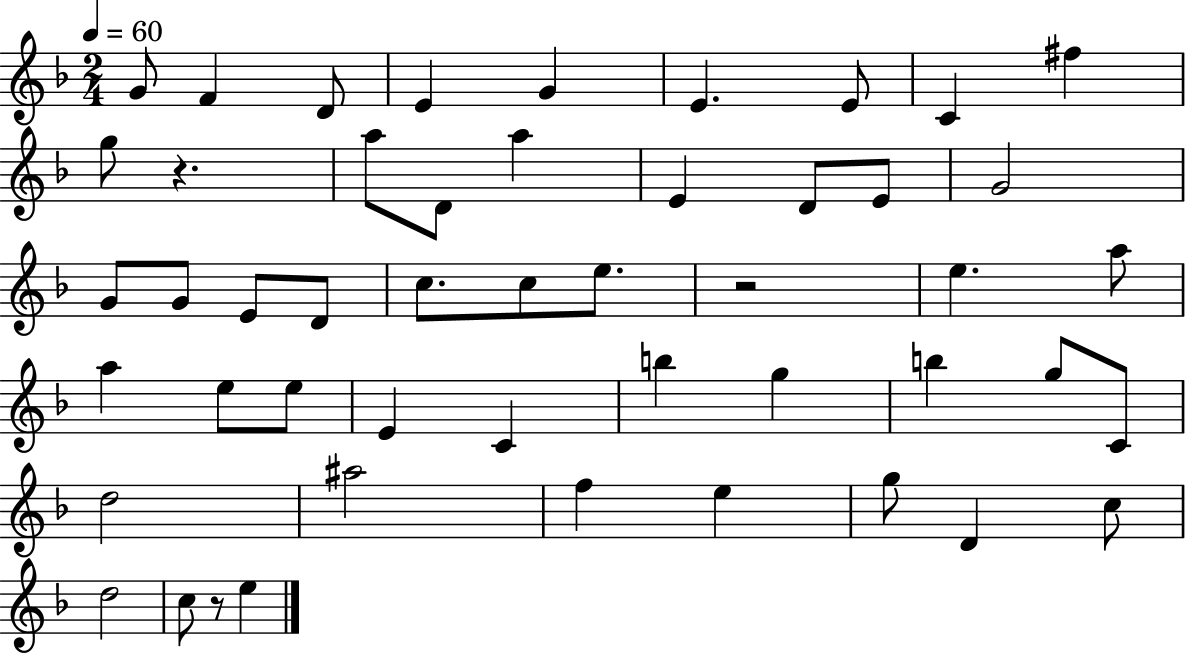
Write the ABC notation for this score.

X:1
T:
M:2/4
L:1/8
Q:1/4=60
K:F
G F2 D | E2 G2 | E3 E | C2 ^f2 |
g z3 | a D a2 | E2 D E | G4 |
G G E D | c3/2 c e3/2 | z4 | e3 a |
a2 e e | E2 C2 | =b2 g2 | =b2 g C |
d4 | ^a4 | f2 e2 | g D2 c |
d4 | c z e2 |]